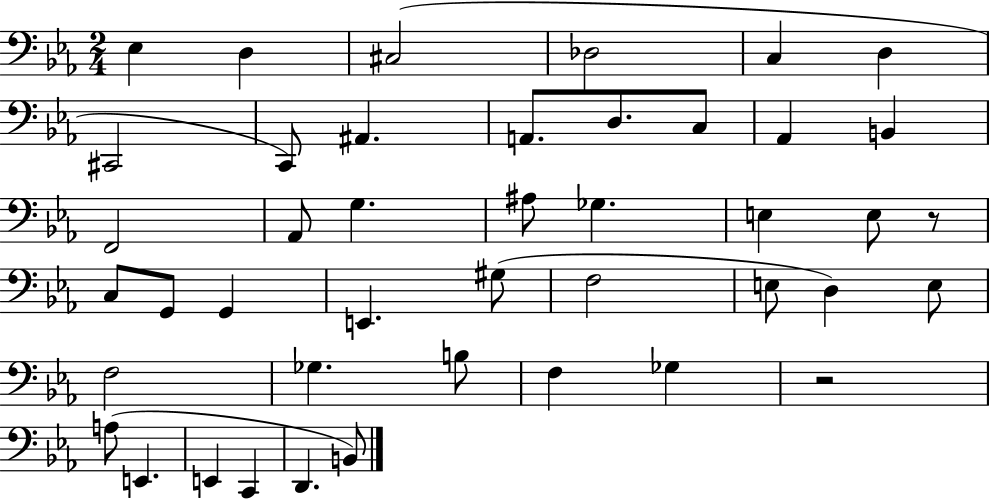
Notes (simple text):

Eb3/q D3/q C#3/h Db3/h C3/q D3/q C#2/h C2/e A#2/q. A2/e. D3/e. C3/e Ab2/q B2/q F2/h Ab2/e G3/q. A#3/e Gb3/q. E3/q E3/e R/e C3/e G2/e G2/q E2/q. G#3/e F3/h E3/e D3/q E3/e F3/h Gb3/q. B3/e F3/q Gb3/q R/h A3/e E2/q. E2/q C2/q D2/q. B2/e